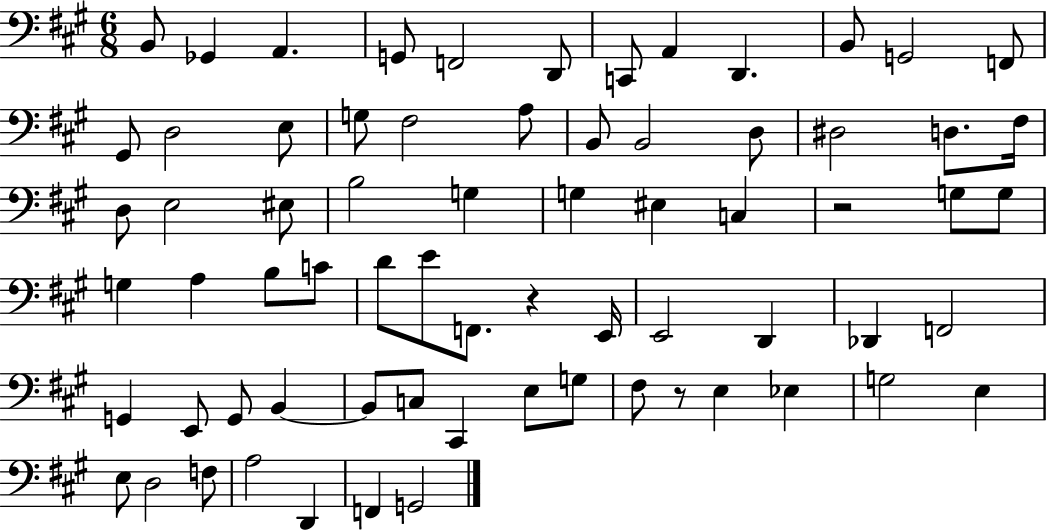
X:1
T:
M:6/8
L:1/8
K:A clef=bass
B,, _G,,2 A,,3 | =G,, =F,,4 D,, | =C,, A,,2 D,,3 | B,, =G,,4 =F,, |
G,, D,4 E, | =G, F,4 A, | B,, B,,4 D, | ^D,4 =D,3/2 F,/2 |
D, E,4 ^E, | B,4 =G,2 | =G,2 ^E,2 =C,2 | z4 =G, =G, |
=G,2 A,2 B, =C | D E =F,,3/2 z2 E,,/2 | E,,4 D,,2 | _D,,2 =F,,4 |
=G,,2 E,, =G,, B,,2- | B,, =C, ^C,,2 E, =G, | F, z E,2 _E,2 | =G,4 E,2 |
E, D,4 =F, | A,4 D,,2 | =F,,2 =G,,4 |]